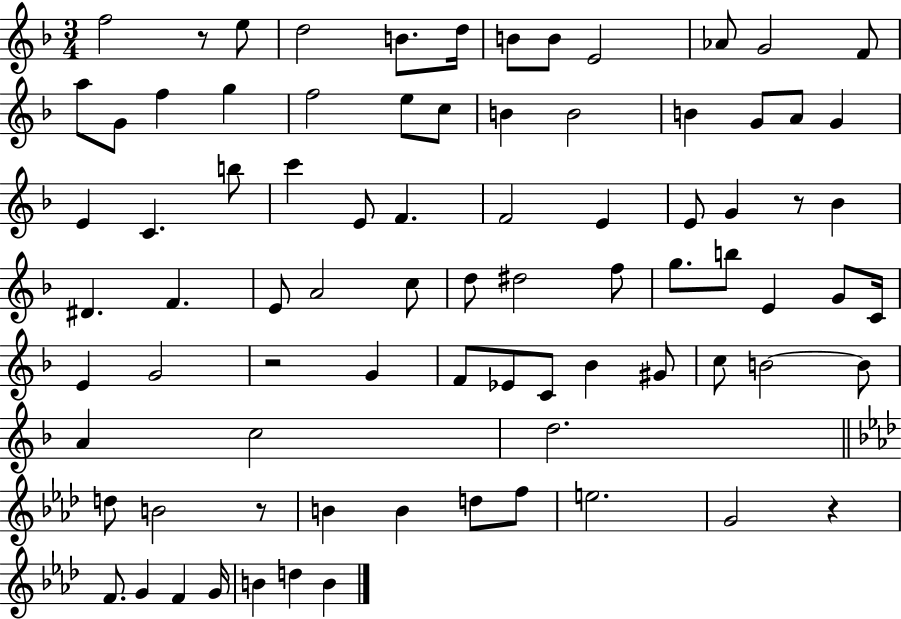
F5/h R/e E5/e D5/h B4/e. D5/s B4/e B4/e E4/h Ab4/e G4/h F4/e A5/e G4/e F5/q G5/q F5/h E5/e C5/e B4/q B4/h B4/q G4/e A4/e G4/q E4/q C4/q. B5/e C6/q E4/e F4/q. F4/h E4/q E4/e G4/q R/e Bb4/q D#4/q. F4/q. E4/e A4/h C5/e D5/e D#5/h F5/e G5/e. B5/e E4/q G4/e C4/s E4/q G4/h R/h G4/q F4/e Eb4/e C4/e Bb4/q G#4/e C5/e B4/h B4/e A4/q C5/h D5/h. D5/e B4/h R/e B4/q B4/q D5/e F5/e E5/h. G4/h R/q F4/e. G4/q F4/q G4/s B4/q D5/q B4/q